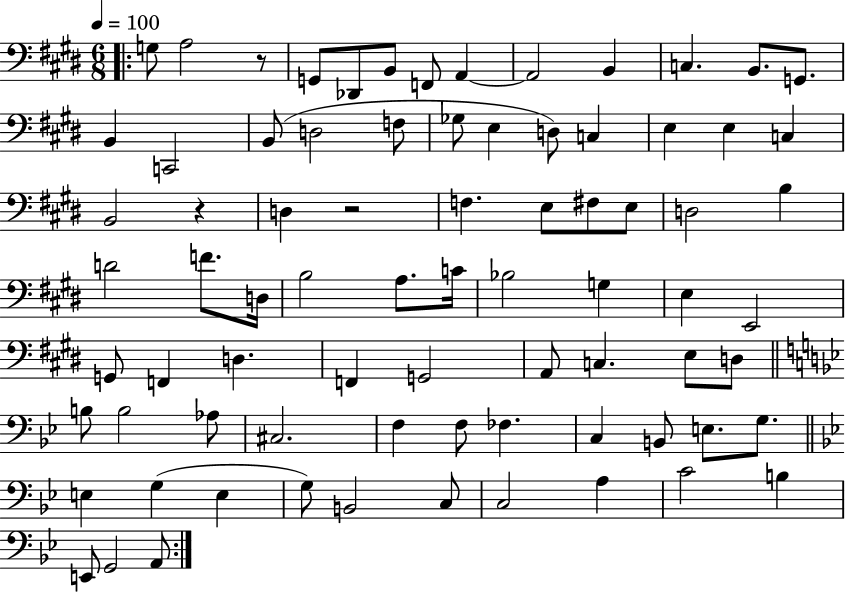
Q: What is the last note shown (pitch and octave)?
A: A2